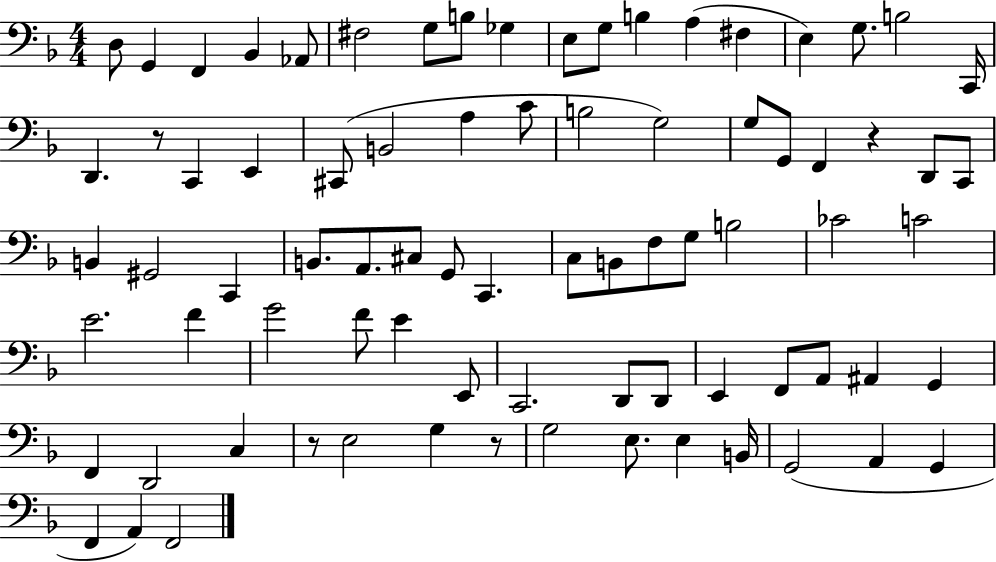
X:1
T:
M:4/4
L:1/8
K:F clef=bass
D, G,,2 F,,2 B,,2 _A,, | ^F,4 G, =B, _G,2 | E, G, =B,2 (A,2 ^F,2 | E,2) G,3/2 =B,4 C,,/2 |
D,,3 z C,,2 E,,2 | (^C,, =B,,4 A,2 =C | =B,4 G,4) | G, G,, F,,2 z2 D,, C,, |
=B,,2 ^G,,4 C,,2 | =B,,3/2 A,,3/2 ^C, G,, =C,,3 | C, =B,, F, G, =B,4 | _C4 =C4 |
E6 F2 | G4 F E2 E,, | C,,6 D,, D,, | E,,2 F,, A,, ^A,,2 G,,2 |
F,,2 D,,4 C,2 | z E,4 G,2 z | G,4 E,3/2 E,2 =B,,/2 | (G,,4 A,,2 G,,2 |
F,,2 A,,2) F,,4 |]